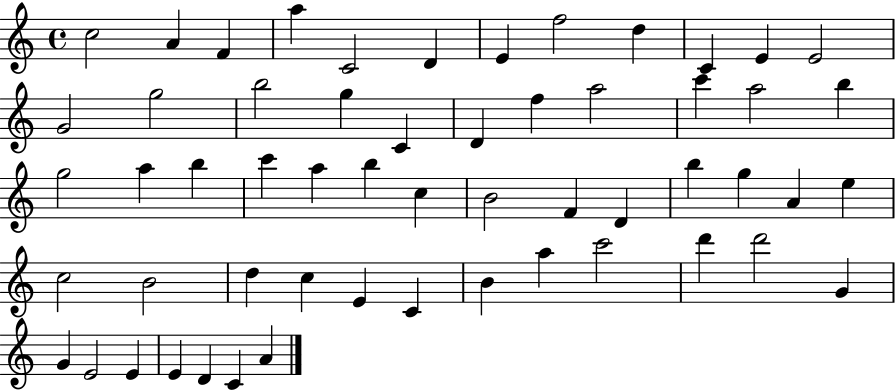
{
  \clef treble
  \time 4/4
  \defaultTimeSignature
  \key c \major
  c''2 a'4 f'4 | a''4 c'2 d'4 | e'4 f''2 d''4 | c'4 e'4 e'2 | \break g'2 g''2 | b''2 g''4 c'4 | d'4 f''4 a''2 | c'''4 a''2 b''4 | \break g''2 a''4 b''4 | c'''4 a''4 b''4 c''4 | b'2 f'4 d'4 | b''4 g''4 a'4 e''4 | \break c''2 b'2 | d''4 c''4 e'4 c'4 | b'4 a''4 c'''2 | d'''4 d'''2 g'4 | \break g'4 e'2 e'4 | e'4 d'4 c'4 a'4 | \bar "|."
}